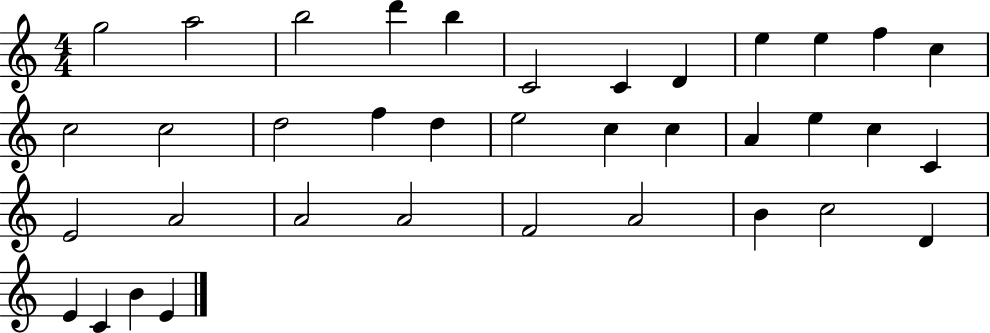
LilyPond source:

{
  \clef treble
  \numericTimeSignature
  \time 4/4
  \key c \major
  g''2 a''2 | b''2 d'''4 b''4 | c'2 c'4 d'4 | e''4 e''4 f''4 c''4 | \break c''2 c''2 | d''2 f''4 d''4 | e''2 c''4 c''4 | a'4 e''4 c''4 c'4 | \break e'2 a'2 | a'2 a'2 | f'2 a'2 | b'4 c''2 d'4 | \break e'4 c'4 b'4 e'4 | \bar "|."
}